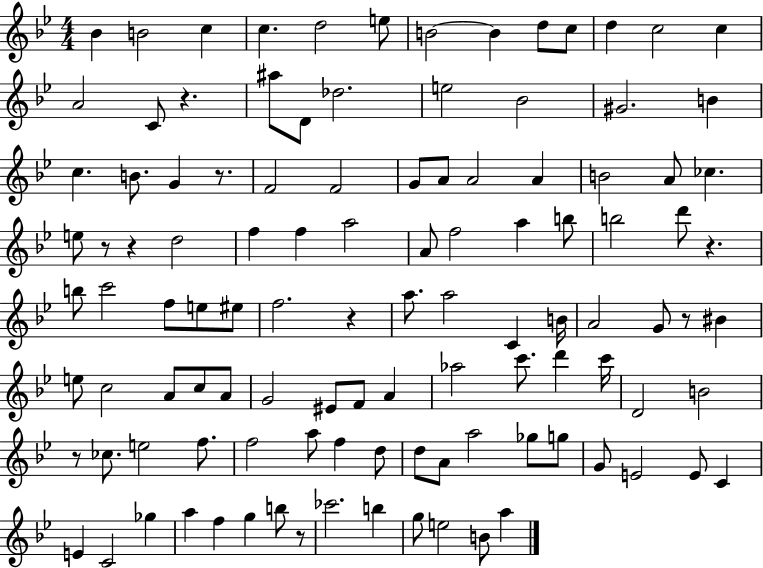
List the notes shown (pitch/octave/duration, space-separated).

Bb4/q B4/h C5/q C5/q. D5/h E5/e B4/h B4/q D5/e C5/e D5/q C5/h C5/q A4/h C4/e R/q. A#5/e D4/e Db5/h. E5/h Bb4/h G#4/h. B4/q C5/q. B4/e. G4/q R/e. F4/h F4/h G4/e A4/e A4/h A4/q B4/h A4/e Cb5/q. E5/e R/e R/q D5/h F5/q F5/q A5/h A4/e F5/h A5/q B5/e B5/h D6/e R/q. B5/e C6/h F5/e E5/e E#5/e F5/h. R/q A5/e. A5/h C4/q B4/s A4/h G4/e R/e B#4/q E5/e C5/h A4/e C5/e A4/e G4/h E#4/e F4/e A4/q Ab5/h C6/e. D6/q C6/s D4/h B4/h R/e Cb5/e. E5/h F5/e. F5/h A5/e F5/q D5/e D5/e A4/e A5/h Gb5/e G5/e G4/e E4/h E4/e C4/q E4/q C4/h Gb5/q A5/q F5/q G5/q B5/e R/e Cb6/h. B5/q G5/e E5/h B4/e A5/q